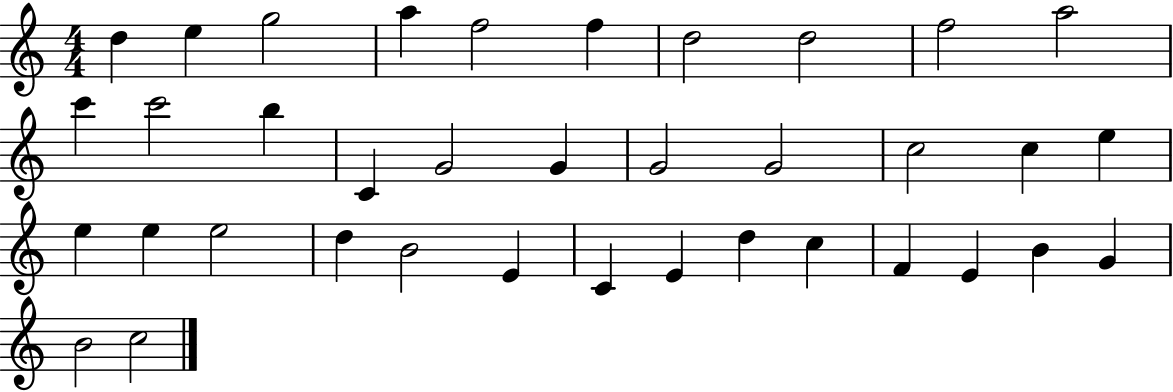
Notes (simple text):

D5/q E5/q G5/h A5/q F5/h F5/q D5/h D5/h F5/h A5/h C6/q C6/h B5/q C4/q G4/h G4/q G4/h G4/h C5/h C5/q E5/q E5/q E5/q E5/h D5/q B4/h E4/q C4/q E4/q D5/q C5/q F4/q E4/q B4/q G4/q B4/h C5/h